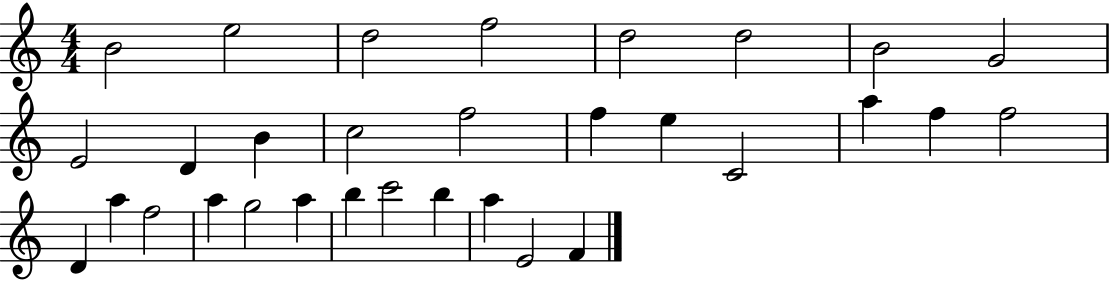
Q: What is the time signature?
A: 4/4